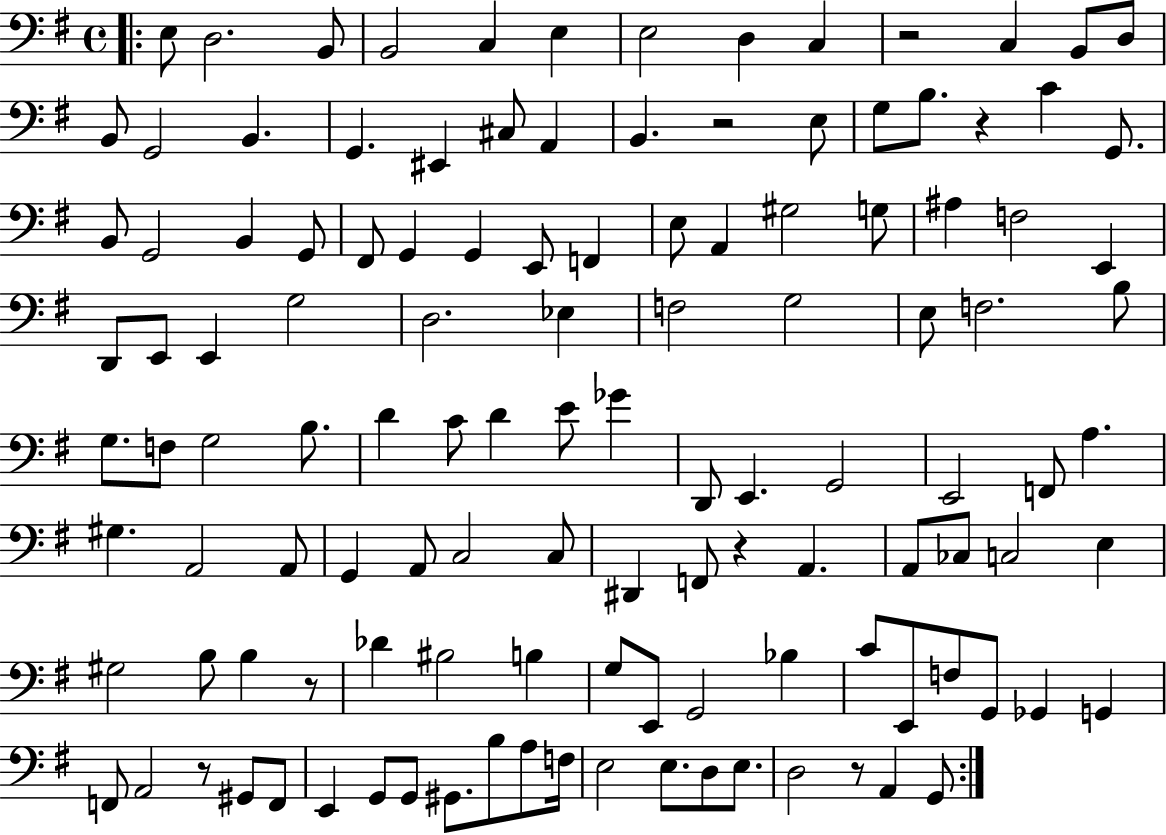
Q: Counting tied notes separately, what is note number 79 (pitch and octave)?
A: Cb3